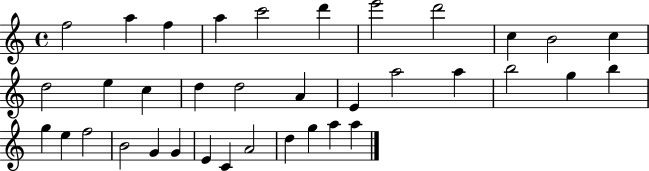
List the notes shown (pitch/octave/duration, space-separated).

F5/h A5/q F5/q A5/q C6/h D6/q E6/h D6/h C5/q B4/h C5/q D5/h E5/q C5/q D5/q D5/h A4/q E4/q A5/h A5/q B5/h G5/q B5/q G5/q E5/q F5/h B4/h G4/q G4/q E4/q C4/q A4/h D5/q G5/q A5/q A5/q